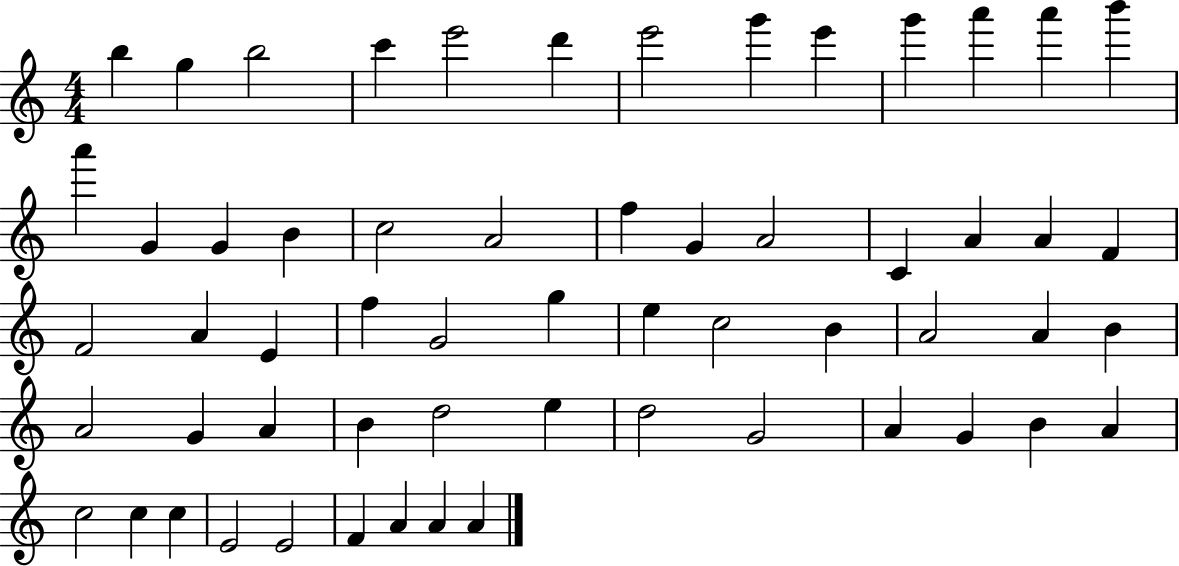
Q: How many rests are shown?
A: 0